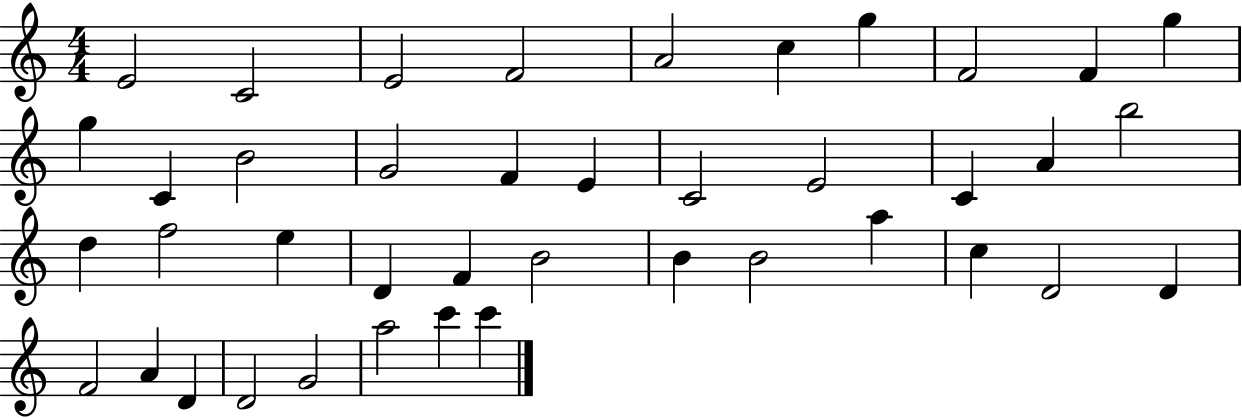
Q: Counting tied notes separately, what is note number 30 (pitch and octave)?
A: A5